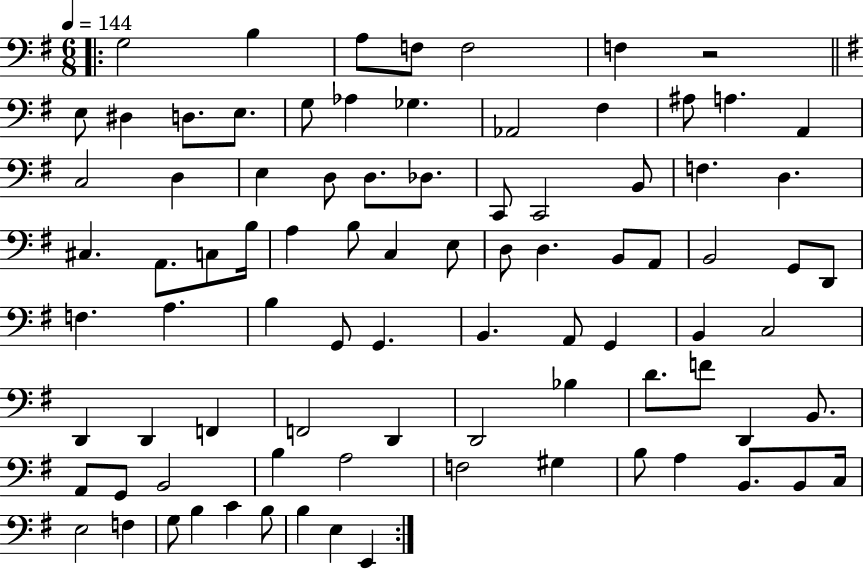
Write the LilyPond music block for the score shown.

{
  \clef bass
  \numericTimeSignature
  \time 6/8
  \key g \major
  \tempo 4 = 144
  \repeat volta 2 { \bar ".|:" g2 b4 | a8 f8 f2 | f4 r2 | \bar "||" \break \key g \major e8 dis4 d8. e8. | g8 aes4 ges4. | aes,2 fis4 | ais8 a4. a,4 | \break c2 d4 | e4 d8 d8. des8. | c,8 c,2 b,8 | f4. d4. | \break cis4. a,8. c8 b16 | a4 b8 c4 e8 | d8 d4. b,8 a,8 | b,2 g,8 d,8 | \break f4. a4. | b4 g,8 g,4. | b,4. a,8 g,4 | b,4 c2 | \break d,4 d,4 f,4 | f,2 d,4 | d,2 bes4 | d'8. f'8 d,4 b,8. | \break a,8 g,8 b,2 | b4 a2 | f2 gis4 | b8 a4 b,8. b,8 c16 | \break e2 f4 | g8 b4 c'4 b8 | b4 e4 e,4 | }
}